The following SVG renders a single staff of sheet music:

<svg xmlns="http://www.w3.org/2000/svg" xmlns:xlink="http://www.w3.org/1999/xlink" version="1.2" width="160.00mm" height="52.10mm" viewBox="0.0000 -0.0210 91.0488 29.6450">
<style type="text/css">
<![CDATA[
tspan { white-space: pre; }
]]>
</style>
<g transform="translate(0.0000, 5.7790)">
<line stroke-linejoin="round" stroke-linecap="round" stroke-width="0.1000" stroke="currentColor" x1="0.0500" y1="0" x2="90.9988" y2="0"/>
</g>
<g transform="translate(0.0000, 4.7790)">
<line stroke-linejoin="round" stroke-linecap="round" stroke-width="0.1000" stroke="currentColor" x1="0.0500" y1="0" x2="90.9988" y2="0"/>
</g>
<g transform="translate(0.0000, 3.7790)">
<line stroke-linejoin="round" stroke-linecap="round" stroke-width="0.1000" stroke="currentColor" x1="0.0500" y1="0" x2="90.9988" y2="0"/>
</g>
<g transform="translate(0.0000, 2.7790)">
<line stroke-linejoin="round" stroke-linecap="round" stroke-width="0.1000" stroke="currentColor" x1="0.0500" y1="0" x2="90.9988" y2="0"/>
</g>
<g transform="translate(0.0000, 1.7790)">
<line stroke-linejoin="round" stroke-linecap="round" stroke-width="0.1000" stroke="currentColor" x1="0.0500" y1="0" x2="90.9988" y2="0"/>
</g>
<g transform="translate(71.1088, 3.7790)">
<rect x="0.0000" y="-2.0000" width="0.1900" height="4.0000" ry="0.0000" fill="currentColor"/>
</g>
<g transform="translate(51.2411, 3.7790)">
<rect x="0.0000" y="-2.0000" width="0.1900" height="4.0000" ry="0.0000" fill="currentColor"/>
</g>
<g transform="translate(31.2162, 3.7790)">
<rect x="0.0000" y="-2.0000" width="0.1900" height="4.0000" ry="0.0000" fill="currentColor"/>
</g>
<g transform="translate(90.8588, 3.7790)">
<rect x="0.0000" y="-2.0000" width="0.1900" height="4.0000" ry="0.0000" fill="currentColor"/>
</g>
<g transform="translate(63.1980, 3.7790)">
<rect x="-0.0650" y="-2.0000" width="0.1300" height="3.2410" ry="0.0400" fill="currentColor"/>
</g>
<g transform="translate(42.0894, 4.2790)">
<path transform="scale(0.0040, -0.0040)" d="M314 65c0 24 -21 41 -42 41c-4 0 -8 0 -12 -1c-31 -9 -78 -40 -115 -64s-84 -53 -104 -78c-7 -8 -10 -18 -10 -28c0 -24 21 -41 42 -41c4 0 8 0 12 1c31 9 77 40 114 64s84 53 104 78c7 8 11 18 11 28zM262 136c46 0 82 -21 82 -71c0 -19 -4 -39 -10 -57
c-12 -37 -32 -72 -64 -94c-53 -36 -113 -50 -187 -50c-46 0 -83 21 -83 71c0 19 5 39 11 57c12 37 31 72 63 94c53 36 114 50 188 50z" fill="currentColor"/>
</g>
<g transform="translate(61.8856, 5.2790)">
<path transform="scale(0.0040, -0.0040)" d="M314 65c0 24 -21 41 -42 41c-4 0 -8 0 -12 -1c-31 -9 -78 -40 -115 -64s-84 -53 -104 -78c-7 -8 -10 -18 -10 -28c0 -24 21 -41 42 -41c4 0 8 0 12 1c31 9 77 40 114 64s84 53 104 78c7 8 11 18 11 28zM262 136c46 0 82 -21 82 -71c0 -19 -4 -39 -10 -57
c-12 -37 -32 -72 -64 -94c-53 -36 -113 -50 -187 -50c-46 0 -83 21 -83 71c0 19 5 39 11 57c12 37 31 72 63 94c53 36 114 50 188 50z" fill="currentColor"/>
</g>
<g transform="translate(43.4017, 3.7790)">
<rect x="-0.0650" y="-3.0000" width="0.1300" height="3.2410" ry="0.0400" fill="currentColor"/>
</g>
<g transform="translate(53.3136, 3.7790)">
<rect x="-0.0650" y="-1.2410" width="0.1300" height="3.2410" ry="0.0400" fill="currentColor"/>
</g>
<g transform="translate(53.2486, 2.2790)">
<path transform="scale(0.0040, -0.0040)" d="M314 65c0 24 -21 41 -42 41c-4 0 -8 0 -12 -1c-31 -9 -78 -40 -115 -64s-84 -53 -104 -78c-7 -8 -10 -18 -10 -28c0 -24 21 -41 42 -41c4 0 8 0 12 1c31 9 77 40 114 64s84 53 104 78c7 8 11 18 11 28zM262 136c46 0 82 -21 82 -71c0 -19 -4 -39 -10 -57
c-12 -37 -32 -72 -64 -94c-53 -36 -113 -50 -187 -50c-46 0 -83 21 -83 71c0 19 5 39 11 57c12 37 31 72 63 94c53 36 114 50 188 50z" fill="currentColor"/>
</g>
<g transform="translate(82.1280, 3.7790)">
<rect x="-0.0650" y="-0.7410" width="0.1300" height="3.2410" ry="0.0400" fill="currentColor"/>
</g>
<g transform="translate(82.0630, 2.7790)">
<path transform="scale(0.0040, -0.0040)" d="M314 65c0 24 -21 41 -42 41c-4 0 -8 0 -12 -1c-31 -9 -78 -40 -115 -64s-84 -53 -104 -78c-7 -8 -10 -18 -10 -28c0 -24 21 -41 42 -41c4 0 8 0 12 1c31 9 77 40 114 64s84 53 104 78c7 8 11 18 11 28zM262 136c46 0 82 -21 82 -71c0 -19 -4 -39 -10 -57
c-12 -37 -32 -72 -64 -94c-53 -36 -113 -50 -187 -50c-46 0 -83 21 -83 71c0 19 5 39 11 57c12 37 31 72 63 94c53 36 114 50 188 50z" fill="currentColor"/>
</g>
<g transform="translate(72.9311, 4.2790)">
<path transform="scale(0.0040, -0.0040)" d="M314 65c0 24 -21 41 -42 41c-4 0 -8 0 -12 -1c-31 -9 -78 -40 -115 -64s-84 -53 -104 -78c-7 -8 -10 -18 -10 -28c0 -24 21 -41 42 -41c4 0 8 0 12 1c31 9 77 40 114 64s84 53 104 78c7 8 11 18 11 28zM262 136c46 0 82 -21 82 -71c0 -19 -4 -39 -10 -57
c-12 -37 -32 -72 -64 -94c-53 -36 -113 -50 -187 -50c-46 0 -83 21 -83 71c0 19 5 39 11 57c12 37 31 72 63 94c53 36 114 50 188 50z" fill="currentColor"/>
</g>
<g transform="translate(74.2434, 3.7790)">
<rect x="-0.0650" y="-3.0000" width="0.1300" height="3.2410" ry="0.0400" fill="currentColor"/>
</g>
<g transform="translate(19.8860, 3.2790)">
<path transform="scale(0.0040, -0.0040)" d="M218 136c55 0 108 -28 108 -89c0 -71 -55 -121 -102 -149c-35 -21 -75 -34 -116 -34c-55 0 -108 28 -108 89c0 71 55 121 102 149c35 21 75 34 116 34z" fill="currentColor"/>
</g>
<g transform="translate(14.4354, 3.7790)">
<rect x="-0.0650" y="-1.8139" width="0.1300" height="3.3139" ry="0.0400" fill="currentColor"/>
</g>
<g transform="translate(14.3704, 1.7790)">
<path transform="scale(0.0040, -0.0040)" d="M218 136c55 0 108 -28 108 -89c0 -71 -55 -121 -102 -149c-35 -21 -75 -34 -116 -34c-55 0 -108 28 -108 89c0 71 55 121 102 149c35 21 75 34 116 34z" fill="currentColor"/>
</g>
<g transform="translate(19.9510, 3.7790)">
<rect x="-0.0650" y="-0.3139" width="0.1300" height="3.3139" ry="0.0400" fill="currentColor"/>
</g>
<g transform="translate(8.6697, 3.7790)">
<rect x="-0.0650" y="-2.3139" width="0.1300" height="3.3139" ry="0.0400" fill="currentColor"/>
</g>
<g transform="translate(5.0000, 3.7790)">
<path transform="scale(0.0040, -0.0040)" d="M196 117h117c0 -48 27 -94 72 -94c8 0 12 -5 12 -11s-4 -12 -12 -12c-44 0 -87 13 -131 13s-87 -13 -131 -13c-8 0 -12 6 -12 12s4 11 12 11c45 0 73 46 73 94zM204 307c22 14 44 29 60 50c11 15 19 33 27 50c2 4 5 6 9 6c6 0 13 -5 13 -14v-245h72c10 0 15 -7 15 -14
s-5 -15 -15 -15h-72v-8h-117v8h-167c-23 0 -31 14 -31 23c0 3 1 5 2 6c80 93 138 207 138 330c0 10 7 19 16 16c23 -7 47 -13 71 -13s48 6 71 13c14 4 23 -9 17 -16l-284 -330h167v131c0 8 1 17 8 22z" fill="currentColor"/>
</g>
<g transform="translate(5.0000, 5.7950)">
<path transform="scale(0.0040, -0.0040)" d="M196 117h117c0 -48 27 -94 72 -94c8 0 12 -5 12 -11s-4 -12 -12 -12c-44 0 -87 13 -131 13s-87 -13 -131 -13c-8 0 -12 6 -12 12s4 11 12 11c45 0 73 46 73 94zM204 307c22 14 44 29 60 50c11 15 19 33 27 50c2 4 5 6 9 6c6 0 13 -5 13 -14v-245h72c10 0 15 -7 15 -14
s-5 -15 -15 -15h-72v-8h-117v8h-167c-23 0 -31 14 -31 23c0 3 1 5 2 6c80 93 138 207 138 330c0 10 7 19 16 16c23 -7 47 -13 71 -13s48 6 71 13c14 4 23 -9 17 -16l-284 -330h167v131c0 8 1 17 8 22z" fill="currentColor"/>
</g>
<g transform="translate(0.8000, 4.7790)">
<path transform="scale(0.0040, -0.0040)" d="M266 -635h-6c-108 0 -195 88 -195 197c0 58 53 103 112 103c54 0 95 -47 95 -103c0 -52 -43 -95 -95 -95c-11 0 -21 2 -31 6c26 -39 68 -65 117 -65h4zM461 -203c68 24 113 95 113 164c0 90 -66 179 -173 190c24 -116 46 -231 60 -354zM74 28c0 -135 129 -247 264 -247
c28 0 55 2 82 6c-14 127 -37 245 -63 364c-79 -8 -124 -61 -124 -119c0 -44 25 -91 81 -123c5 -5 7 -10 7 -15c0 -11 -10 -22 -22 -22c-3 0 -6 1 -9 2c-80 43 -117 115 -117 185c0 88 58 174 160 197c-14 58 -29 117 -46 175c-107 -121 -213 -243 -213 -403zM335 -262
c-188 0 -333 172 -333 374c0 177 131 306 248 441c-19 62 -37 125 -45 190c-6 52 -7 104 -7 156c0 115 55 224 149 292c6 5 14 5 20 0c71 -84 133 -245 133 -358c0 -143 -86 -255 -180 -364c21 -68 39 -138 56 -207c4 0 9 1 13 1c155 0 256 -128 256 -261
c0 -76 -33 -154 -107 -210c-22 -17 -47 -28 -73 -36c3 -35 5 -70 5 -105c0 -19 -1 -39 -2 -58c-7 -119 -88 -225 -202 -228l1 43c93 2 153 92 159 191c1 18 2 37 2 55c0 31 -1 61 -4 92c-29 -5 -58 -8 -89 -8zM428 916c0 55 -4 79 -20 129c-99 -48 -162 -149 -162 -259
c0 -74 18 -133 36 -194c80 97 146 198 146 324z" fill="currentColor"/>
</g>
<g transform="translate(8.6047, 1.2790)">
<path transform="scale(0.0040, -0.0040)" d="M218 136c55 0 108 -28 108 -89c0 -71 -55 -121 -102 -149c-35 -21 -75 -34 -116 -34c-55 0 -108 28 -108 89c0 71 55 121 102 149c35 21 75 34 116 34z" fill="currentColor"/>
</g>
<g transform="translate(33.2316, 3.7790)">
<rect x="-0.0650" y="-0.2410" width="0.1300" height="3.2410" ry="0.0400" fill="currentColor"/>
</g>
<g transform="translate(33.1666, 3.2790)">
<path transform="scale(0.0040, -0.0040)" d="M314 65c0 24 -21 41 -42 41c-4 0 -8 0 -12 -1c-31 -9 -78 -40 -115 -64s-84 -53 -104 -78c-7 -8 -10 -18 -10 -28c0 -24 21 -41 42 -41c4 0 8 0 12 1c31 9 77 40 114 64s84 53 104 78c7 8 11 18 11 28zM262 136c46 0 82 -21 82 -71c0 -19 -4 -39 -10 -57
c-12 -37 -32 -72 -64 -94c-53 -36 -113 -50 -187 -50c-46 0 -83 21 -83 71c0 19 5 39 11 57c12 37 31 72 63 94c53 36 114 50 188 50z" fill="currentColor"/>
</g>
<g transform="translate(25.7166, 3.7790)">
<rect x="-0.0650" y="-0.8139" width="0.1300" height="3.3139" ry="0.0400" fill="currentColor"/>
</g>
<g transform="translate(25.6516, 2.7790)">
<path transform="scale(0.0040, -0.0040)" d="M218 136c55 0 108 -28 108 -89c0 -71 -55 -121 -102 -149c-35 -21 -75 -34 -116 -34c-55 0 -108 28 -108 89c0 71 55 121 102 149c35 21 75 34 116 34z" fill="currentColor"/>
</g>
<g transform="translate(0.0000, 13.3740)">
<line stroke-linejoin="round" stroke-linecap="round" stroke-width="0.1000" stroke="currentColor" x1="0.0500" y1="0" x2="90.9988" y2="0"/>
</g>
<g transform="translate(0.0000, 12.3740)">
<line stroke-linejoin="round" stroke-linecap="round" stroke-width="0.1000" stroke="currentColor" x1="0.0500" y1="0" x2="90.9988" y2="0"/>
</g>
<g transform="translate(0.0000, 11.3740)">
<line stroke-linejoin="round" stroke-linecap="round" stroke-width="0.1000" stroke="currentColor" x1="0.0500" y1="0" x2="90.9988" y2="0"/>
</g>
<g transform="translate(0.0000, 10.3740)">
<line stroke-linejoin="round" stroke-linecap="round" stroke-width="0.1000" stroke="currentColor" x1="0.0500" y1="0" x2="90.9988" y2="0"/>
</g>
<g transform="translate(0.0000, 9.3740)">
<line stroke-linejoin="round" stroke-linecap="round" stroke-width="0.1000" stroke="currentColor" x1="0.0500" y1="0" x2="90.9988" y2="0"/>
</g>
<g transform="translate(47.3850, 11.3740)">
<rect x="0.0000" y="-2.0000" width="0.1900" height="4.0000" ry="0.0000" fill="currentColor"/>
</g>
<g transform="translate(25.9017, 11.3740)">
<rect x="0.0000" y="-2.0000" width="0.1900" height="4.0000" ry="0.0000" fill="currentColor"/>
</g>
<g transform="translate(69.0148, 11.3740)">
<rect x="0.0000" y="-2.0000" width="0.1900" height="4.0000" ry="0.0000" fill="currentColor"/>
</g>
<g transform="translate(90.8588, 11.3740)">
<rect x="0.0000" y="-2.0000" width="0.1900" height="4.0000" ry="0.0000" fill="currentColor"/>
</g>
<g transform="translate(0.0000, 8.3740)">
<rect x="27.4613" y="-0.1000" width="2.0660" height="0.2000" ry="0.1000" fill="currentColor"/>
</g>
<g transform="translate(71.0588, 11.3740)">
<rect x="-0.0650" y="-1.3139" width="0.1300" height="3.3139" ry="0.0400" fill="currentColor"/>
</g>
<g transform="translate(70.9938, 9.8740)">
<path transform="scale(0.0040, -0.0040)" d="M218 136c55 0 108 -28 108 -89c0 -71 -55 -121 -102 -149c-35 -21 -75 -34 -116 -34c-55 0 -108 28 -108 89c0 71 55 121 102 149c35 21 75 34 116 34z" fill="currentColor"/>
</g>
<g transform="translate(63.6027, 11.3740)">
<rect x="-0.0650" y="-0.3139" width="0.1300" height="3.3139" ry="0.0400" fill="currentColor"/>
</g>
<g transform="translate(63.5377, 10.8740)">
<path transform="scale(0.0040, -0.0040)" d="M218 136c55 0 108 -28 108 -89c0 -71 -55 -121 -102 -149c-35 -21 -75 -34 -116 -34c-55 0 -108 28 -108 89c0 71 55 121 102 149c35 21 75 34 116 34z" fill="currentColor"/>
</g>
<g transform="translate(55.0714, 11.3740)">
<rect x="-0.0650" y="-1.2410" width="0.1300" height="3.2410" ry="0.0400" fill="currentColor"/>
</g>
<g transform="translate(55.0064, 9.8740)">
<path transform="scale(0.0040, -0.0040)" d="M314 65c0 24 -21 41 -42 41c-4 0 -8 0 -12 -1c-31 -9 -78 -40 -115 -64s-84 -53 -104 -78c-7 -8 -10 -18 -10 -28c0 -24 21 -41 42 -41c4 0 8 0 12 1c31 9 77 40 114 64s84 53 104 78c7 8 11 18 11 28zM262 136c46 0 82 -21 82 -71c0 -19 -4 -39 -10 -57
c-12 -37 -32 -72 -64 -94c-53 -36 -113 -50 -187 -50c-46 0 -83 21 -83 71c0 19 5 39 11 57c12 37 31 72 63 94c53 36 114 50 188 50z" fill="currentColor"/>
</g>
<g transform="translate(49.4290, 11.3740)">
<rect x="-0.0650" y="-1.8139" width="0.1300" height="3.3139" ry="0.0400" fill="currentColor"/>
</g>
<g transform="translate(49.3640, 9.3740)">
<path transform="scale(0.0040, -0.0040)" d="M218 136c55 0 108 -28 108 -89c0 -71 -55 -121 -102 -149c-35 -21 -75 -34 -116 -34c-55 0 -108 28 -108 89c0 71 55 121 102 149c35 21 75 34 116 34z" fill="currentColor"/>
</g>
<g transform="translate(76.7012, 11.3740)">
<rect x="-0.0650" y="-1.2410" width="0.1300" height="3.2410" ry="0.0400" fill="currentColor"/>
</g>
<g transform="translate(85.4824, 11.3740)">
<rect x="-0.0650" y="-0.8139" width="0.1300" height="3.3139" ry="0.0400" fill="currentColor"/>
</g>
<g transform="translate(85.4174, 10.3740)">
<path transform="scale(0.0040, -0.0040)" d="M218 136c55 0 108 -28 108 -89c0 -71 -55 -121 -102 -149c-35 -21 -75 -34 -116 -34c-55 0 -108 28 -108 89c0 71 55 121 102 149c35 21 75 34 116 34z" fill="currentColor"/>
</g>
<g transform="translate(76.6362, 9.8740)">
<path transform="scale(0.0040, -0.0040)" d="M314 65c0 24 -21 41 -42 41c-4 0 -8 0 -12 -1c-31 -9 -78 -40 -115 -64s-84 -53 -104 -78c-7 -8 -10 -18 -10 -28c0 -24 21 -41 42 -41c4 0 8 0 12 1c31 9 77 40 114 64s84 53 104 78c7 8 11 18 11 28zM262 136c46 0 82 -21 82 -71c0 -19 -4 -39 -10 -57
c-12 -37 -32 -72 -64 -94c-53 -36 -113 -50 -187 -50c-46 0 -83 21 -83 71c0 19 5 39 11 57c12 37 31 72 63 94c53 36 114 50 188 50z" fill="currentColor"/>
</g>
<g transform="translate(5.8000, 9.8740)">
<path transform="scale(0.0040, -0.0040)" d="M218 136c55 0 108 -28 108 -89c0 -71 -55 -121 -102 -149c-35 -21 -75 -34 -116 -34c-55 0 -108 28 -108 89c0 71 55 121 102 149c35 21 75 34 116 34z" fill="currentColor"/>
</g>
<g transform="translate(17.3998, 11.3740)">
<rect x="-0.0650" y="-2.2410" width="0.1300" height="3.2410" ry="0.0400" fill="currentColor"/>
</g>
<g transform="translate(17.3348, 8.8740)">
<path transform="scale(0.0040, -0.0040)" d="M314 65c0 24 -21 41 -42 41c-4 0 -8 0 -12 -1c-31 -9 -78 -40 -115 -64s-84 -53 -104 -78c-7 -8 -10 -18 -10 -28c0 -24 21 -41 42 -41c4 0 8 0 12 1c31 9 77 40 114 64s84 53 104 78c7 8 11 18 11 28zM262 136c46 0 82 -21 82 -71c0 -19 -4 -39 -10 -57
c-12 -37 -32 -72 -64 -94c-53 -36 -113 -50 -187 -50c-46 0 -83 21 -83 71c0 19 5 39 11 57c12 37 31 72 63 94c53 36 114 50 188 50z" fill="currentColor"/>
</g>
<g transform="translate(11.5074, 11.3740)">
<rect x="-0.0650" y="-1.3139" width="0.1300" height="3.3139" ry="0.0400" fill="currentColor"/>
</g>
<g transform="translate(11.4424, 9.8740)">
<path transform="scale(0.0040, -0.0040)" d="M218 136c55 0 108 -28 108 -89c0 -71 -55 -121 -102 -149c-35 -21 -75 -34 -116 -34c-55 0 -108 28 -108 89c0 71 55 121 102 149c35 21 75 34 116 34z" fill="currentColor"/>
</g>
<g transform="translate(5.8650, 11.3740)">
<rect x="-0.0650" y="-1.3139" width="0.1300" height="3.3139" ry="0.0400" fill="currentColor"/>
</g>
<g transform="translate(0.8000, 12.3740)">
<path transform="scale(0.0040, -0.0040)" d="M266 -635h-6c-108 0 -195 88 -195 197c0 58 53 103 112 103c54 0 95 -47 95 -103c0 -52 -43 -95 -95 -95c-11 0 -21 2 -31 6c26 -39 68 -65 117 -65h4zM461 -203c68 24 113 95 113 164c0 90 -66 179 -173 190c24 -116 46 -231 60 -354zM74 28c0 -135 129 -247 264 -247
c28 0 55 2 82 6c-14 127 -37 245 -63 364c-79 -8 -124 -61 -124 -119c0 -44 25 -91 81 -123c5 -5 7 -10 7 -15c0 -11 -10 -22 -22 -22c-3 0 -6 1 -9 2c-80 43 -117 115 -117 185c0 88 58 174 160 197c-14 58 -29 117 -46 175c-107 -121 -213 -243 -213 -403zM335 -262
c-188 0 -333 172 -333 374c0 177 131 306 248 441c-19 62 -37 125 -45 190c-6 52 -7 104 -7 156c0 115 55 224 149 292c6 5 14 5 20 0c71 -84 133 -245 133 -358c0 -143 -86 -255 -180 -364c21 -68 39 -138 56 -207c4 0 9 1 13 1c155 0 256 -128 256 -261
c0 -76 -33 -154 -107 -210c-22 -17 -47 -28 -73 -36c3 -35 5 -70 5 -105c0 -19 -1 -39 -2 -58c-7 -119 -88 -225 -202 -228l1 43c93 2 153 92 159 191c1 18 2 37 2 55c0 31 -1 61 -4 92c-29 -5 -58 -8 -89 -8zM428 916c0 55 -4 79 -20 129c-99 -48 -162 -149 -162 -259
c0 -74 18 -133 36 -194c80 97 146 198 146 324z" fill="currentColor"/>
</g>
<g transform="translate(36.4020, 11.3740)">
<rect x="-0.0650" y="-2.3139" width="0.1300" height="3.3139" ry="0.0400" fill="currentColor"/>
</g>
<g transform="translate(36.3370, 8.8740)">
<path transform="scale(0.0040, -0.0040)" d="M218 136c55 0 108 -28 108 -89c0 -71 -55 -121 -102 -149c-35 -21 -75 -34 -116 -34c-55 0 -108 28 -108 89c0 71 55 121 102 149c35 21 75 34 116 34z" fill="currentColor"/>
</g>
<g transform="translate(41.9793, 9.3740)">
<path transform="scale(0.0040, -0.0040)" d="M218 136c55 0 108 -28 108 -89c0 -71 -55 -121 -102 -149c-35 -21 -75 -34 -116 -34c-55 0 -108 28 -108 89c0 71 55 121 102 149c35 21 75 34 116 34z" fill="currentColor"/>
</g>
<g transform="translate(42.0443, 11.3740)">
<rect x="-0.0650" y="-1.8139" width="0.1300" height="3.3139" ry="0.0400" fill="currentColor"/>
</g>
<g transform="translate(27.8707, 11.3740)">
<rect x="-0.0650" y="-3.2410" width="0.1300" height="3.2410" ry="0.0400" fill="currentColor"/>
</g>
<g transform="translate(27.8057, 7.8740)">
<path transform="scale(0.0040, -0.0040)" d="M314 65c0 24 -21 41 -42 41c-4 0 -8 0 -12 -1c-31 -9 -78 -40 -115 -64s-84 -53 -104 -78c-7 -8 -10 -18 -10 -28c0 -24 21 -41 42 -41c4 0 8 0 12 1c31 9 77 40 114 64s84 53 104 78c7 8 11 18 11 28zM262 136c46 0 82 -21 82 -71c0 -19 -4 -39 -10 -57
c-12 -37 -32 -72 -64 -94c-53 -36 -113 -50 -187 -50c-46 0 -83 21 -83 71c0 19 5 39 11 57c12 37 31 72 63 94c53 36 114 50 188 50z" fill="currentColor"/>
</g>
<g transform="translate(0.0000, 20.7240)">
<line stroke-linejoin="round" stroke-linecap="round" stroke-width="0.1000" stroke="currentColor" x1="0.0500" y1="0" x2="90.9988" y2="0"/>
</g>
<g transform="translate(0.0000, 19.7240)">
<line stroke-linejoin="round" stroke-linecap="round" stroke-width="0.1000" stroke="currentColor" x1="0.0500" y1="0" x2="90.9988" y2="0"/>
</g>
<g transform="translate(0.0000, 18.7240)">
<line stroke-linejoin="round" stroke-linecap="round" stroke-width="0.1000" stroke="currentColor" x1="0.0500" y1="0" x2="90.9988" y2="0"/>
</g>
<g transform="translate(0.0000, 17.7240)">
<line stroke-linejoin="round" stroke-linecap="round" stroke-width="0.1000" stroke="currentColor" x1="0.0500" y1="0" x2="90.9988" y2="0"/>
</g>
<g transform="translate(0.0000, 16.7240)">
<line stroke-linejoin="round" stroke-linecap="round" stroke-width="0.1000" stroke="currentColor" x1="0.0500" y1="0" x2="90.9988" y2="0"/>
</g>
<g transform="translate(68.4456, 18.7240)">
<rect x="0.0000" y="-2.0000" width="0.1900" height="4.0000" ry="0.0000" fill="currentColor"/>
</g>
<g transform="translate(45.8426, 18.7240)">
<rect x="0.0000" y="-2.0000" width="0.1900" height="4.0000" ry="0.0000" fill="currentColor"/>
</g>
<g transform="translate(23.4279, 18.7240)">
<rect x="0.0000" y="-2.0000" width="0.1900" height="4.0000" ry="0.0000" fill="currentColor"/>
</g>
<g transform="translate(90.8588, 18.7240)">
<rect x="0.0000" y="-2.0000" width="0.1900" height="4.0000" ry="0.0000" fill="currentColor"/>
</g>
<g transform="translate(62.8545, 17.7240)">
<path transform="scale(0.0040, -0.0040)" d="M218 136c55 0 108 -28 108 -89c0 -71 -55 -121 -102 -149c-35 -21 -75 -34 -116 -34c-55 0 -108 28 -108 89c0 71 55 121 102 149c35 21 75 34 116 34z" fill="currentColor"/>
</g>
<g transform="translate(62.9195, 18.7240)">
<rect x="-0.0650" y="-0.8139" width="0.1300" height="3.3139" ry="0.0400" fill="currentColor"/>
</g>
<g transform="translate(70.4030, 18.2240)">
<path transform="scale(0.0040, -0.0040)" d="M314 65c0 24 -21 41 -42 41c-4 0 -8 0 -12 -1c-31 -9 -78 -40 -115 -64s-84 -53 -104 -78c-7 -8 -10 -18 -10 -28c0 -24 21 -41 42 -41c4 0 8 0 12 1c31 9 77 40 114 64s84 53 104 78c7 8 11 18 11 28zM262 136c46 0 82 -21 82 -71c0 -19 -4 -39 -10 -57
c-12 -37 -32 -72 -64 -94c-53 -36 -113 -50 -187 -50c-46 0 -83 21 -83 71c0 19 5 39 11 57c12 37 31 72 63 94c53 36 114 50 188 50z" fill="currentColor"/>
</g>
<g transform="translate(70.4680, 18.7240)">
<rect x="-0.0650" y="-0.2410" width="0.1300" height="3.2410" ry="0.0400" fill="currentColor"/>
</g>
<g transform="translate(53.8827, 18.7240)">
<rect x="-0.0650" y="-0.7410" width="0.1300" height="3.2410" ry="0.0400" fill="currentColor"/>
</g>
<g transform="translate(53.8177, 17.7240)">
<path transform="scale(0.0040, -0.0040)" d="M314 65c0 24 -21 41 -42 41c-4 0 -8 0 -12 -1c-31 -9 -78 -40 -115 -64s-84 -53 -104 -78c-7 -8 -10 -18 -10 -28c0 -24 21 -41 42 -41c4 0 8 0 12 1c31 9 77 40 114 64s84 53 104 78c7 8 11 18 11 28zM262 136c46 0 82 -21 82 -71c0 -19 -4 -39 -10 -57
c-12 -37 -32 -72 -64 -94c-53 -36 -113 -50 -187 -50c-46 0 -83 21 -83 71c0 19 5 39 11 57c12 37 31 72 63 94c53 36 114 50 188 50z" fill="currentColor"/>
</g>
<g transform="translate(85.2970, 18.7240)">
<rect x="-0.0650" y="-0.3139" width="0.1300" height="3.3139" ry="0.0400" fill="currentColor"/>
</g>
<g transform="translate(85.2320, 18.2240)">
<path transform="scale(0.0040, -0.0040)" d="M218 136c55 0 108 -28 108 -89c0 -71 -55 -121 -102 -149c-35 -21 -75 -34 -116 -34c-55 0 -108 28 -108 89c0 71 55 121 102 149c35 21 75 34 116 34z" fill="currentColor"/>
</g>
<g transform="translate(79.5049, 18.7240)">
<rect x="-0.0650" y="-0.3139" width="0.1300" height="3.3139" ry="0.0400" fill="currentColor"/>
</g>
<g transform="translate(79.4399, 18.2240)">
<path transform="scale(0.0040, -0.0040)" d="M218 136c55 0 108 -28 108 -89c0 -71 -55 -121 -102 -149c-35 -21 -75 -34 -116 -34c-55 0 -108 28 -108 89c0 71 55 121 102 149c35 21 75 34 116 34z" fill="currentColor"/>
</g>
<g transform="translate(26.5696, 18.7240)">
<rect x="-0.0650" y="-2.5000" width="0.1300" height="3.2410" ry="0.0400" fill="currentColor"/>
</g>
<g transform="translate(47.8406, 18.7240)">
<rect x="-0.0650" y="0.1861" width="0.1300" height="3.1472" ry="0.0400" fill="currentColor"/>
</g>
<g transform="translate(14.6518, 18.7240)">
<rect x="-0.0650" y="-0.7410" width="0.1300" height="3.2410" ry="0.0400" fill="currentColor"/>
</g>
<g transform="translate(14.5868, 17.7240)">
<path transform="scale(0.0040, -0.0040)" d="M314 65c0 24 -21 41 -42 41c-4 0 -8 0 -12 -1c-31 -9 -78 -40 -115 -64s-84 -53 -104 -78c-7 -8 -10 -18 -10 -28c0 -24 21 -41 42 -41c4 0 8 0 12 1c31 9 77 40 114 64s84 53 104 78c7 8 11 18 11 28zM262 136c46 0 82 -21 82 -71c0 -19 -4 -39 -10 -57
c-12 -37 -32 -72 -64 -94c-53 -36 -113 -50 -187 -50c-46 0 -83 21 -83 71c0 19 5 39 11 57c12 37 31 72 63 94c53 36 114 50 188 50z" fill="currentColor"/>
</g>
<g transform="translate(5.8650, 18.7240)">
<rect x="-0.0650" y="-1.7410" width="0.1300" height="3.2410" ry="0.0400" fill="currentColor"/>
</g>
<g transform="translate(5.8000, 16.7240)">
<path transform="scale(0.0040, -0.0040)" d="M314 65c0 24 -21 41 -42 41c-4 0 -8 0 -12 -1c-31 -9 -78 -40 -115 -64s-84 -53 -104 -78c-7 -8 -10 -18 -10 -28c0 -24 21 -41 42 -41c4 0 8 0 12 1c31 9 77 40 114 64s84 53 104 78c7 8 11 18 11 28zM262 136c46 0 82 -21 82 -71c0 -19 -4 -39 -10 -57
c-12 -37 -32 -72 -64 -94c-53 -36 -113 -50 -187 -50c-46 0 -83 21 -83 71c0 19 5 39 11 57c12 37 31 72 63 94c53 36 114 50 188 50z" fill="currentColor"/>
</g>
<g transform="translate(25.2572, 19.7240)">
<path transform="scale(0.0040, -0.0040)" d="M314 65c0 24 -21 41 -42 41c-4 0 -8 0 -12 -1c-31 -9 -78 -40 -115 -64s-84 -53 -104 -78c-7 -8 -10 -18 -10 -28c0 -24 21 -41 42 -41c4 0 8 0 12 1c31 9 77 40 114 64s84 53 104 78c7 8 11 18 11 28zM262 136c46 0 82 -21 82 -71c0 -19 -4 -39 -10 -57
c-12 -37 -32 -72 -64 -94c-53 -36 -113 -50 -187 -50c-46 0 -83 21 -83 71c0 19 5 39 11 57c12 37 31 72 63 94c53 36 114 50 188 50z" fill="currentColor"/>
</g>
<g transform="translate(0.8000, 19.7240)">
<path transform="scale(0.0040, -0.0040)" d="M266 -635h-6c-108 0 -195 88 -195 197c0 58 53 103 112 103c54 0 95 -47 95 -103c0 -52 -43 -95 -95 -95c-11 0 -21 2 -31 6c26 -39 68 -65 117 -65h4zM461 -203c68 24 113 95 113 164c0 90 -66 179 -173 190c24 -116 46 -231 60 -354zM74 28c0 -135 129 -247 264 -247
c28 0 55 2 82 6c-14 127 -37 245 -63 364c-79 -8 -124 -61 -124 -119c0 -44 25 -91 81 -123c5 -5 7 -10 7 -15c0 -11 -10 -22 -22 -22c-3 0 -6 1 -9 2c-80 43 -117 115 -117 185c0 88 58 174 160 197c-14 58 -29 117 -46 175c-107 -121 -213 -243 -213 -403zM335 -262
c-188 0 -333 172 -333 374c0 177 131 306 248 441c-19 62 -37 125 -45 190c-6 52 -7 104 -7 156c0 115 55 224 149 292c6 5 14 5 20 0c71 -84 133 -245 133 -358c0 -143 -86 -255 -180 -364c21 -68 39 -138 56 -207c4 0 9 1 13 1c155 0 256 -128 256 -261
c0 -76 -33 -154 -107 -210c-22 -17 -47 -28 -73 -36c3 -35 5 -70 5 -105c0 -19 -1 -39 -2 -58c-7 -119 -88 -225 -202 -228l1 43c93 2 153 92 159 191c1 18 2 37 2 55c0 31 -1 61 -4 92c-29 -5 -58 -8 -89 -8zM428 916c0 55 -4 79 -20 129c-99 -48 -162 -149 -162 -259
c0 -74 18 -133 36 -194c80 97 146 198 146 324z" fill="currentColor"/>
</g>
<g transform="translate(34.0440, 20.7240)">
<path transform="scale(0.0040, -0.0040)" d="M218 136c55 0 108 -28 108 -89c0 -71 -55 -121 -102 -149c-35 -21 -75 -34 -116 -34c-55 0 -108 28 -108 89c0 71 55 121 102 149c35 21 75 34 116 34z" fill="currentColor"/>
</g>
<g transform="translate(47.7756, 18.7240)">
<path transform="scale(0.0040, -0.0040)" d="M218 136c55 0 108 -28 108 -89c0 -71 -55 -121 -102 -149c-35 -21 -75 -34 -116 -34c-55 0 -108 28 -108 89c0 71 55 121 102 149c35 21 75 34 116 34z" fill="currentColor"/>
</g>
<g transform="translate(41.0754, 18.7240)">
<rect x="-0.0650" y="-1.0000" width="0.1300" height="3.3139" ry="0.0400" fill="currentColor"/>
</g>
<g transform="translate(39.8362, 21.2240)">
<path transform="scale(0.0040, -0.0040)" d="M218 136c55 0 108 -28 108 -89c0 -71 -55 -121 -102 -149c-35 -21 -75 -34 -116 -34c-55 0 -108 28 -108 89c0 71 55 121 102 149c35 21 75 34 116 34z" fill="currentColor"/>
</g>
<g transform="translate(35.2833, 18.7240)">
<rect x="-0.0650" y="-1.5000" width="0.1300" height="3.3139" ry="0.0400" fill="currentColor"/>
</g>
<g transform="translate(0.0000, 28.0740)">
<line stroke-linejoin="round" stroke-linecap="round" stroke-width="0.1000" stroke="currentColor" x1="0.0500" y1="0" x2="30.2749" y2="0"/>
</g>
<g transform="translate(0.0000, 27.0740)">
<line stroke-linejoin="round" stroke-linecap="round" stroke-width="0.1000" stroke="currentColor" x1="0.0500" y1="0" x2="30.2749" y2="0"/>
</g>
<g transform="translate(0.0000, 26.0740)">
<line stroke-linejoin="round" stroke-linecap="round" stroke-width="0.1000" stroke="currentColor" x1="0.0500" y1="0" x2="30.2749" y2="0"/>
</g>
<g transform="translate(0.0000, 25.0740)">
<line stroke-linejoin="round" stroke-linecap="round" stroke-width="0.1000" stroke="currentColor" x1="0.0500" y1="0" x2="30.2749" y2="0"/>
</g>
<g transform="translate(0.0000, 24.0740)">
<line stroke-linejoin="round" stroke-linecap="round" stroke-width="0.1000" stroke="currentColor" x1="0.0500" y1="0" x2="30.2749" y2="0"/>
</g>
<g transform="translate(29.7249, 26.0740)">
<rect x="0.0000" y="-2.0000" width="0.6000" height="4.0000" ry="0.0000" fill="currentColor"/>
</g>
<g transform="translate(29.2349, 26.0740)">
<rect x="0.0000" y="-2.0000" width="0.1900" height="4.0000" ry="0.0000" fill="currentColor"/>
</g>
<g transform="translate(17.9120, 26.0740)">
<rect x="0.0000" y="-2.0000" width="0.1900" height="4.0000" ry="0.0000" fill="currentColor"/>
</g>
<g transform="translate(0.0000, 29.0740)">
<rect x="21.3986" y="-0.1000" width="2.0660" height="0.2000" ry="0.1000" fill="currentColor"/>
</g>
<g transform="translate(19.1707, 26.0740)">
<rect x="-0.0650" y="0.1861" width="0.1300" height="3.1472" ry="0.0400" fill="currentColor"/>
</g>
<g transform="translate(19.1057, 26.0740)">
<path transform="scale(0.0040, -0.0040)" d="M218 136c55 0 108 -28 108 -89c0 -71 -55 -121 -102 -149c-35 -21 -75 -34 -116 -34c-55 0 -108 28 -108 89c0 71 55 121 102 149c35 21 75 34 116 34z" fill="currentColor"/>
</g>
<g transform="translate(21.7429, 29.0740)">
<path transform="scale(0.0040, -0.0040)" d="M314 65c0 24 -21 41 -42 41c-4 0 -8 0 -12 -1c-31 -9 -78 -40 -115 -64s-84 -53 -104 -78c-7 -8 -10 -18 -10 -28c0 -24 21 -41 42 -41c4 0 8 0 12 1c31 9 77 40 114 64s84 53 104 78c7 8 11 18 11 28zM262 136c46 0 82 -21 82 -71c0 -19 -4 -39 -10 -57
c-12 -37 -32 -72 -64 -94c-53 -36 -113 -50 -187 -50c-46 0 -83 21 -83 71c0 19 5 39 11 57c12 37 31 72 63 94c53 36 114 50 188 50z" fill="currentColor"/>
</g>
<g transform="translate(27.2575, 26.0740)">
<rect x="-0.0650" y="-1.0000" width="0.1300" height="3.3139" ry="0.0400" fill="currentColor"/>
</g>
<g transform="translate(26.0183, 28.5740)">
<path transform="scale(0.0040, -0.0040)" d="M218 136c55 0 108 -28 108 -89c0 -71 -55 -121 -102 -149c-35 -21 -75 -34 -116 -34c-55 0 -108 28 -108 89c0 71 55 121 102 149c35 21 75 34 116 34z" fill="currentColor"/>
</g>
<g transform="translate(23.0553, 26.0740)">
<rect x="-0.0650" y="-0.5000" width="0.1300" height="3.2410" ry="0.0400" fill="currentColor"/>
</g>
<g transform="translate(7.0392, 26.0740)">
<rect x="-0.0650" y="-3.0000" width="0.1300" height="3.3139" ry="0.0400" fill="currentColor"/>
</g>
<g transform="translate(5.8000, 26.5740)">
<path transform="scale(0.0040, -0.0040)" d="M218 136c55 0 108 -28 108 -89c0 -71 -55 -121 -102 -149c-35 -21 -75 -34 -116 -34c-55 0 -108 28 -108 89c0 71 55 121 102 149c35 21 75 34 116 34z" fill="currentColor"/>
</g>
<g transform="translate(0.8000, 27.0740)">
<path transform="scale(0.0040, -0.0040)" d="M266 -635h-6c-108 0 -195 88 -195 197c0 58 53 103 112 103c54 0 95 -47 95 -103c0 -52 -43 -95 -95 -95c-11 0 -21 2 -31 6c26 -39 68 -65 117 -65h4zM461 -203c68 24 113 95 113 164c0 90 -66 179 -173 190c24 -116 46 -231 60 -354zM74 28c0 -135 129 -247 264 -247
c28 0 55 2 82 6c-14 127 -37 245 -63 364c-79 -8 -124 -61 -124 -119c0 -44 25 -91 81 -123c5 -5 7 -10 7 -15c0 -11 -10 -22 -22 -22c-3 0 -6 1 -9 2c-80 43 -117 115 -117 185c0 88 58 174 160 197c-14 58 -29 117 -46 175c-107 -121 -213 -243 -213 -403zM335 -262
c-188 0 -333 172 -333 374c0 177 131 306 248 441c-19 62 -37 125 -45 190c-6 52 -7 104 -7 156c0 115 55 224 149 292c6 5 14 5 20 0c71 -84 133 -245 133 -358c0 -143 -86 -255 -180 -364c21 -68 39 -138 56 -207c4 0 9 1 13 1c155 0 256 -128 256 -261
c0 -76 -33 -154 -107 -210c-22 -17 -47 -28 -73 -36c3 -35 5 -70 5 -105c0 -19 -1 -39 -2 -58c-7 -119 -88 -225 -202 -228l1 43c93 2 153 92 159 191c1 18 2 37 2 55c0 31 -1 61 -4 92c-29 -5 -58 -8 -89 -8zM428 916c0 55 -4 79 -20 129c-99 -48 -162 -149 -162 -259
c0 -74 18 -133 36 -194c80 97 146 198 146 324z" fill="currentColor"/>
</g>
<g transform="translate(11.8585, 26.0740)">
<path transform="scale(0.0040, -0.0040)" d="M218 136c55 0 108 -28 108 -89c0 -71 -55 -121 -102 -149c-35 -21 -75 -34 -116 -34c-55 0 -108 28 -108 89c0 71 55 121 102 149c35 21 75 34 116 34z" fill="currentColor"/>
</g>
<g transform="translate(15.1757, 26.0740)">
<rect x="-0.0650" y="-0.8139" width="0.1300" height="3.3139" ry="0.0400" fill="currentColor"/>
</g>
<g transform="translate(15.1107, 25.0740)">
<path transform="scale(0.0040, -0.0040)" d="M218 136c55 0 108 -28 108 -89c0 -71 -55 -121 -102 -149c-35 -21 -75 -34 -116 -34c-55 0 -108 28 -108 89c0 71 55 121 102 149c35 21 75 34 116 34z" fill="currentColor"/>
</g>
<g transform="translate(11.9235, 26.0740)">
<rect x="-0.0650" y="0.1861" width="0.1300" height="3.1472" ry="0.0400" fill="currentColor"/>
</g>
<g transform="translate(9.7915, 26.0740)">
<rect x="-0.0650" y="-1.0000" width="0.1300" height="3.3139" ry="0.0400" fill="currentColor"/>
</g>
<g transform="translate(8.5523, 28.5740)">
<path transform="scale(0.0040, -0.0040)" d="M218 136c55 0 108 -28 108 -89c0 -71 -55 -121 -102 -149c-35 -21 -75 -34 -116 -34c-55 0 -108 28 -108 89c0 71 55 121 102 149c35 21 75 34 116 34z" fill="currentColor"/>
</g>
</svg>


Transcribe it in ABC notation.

X:1
T:
M:4/4
L:1/8
K:C
g2 f2 c2 d2 | c4 A4 | e4 F4 | A4 d4 |
e2 e2 g4 | b4 g2 f2 | f2 e4 c2 | e2 e4 d2 |
f4 d4 | G4 E2 D2 | B2 d4 d2 | c4 c2 c2 |
A2 D2 B2 d2 | B2 C4 D2 |]